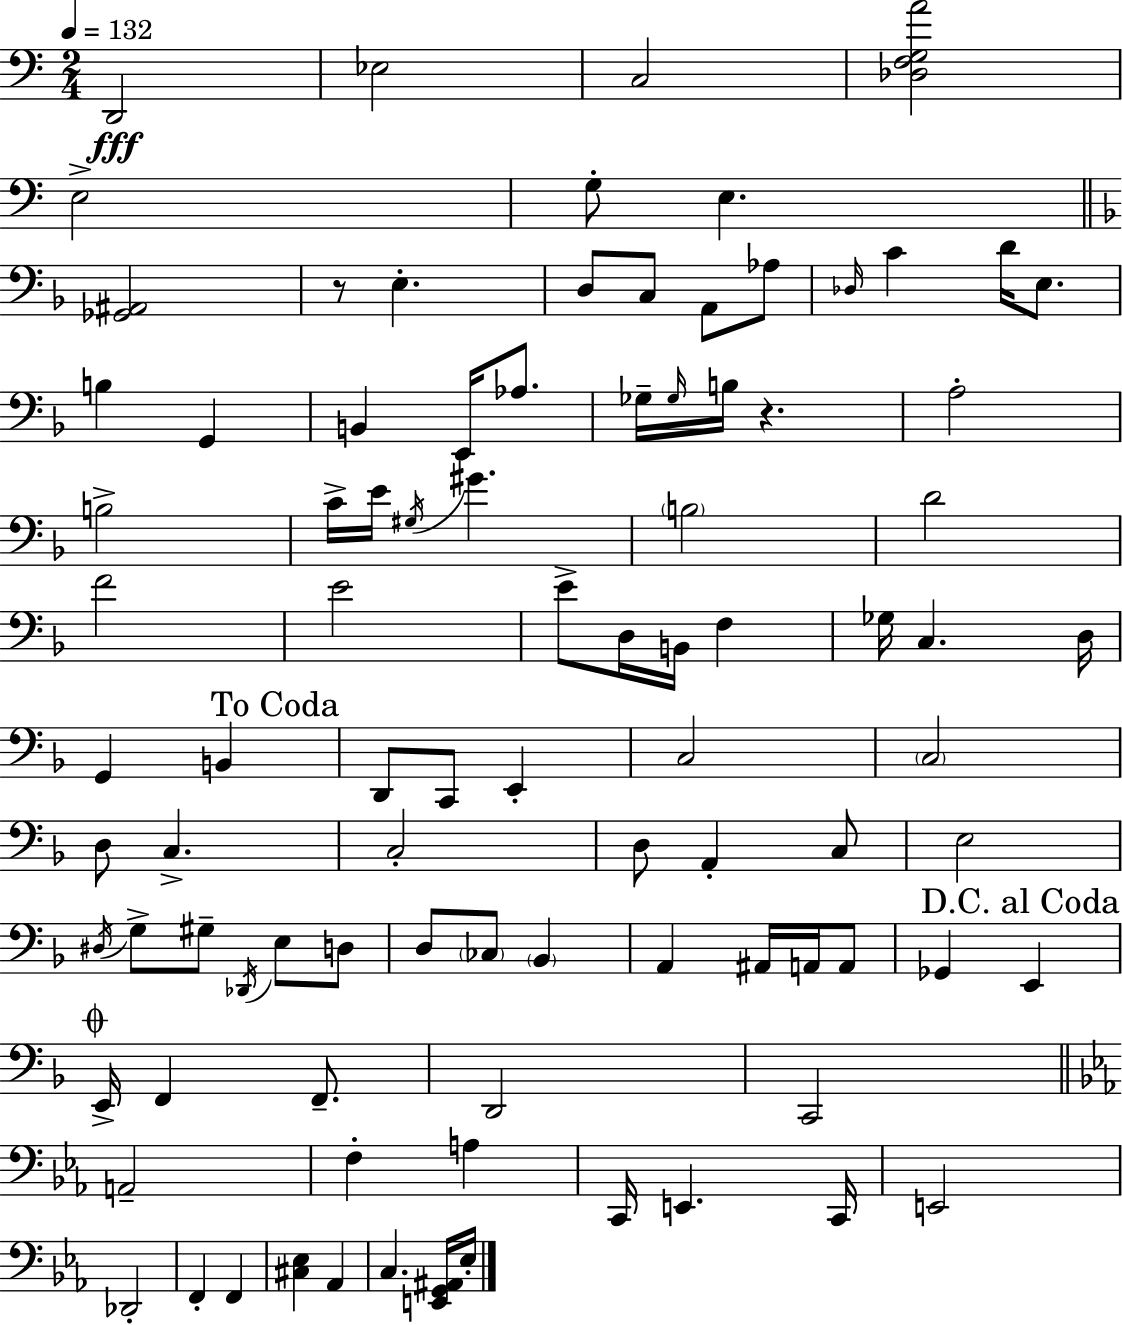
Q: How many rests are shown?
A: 2